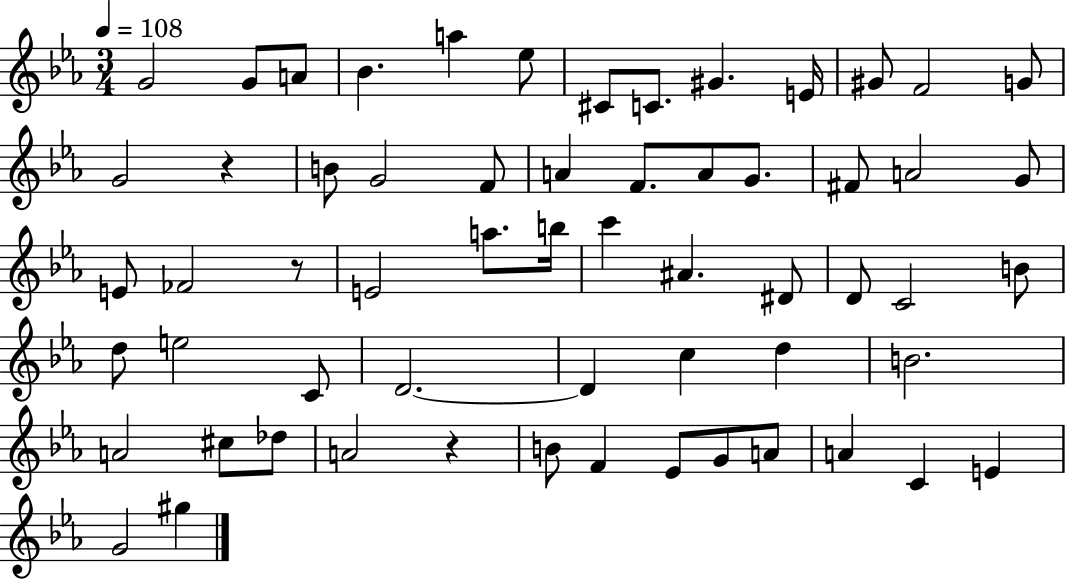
X:1
T:
M:3/4
L:1/8
Q:1/4=108
K:Eb
G4 G =A | B3 =a2 e | ^C =C3/2 ^G3 =E/2 | ^G F4 =G |
G4 z2 | =B G4 F | =A2 F3/2 =A G3/2 | ^F =A4 G |
=E _F4 z | =E4 =a3/2 =b/2 | c'2 ^A3 ^D | D C4 =B |
d =e4 C | D6- | D2 c2 d2 | =B6 |
=A4 ^c _d | =A4 z2 | =B F2 E G =A | =A2 C2 =E2 |
G4 ^g2 |]